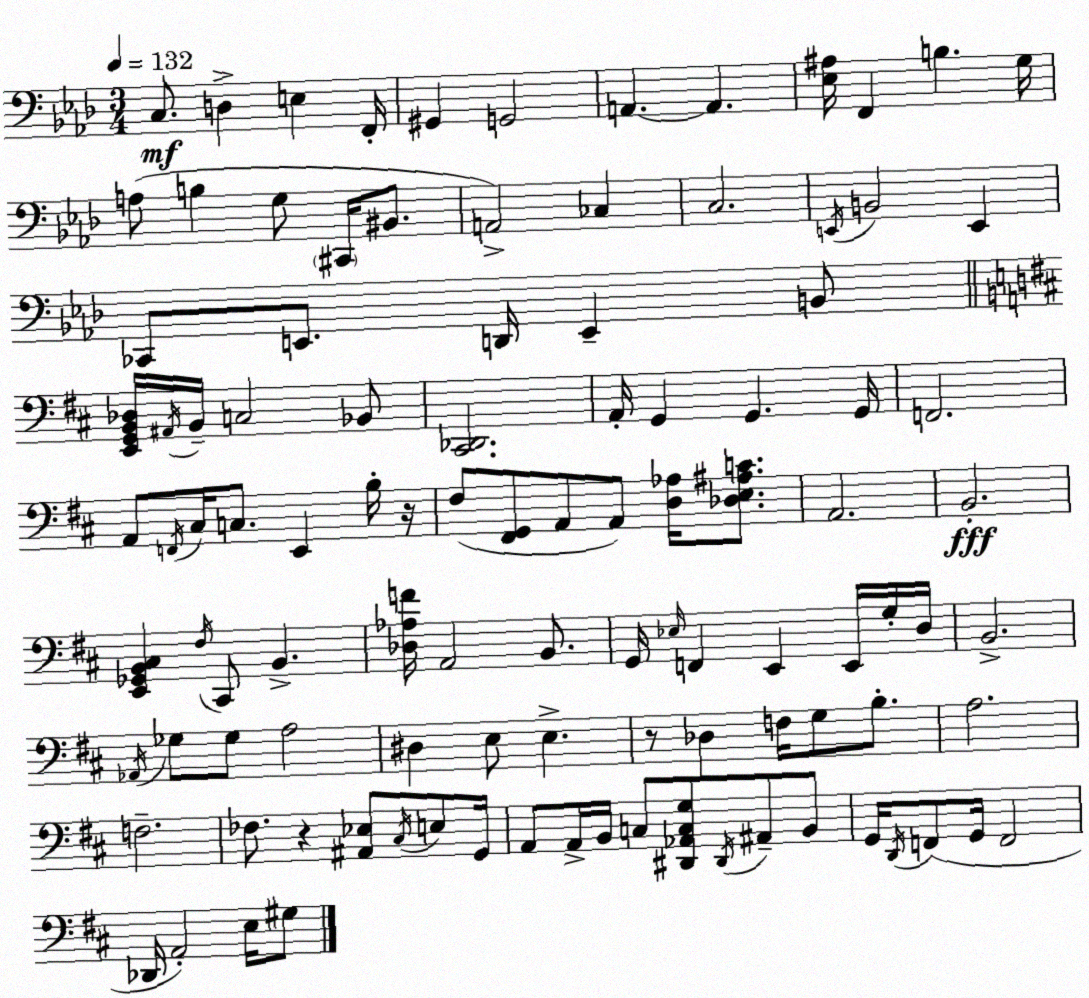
X:1
T:
M:3/4
L:1/8
Q:1/4=132
K:Ab clef=bass
!mf!C,3/2 !accent!=D,2 =E,2 .F,,/2 | ^G,,2 =G,,4 | =A,,3- =A,,3 | [E,^A,]/2 F,,2 =B,3 G,/2 |
(=A, =B,2 G, ^C,,/2 ^B,,3/2 | !accent!=A,,4) _C,2 | C,6 | {/=E,,/2} =B,,4 =E,,2 |
_C,, =E,,3/2 =D,,/2 !tenuto!=E,,2 =B,, ||
K:D clef=bass
[E,,G,,B,,_D,]/2 {/^A,,/2} !tenuto!B,,/2 =C,4 _B,, | [C,,_D,,]6 | .A,,/2 G,,2 G,,3 G,,/2 | =F,,6 |
A,, {/=F,,/2} C,/2 =C,3/2 E,,2 .B,/2 z/2 | (F, [F,,G,,] A,, A,,) [D,_A,]/2 [_D,E,^A,=C]3/2 | A,,6 | !fff!.B,,6 |
[E,,_G,,B,,C,]2 {/F,/2} C,, !accent!B,,3 | [_D,_A,=F]/2 =A,,4 B,,3/2 | G,,/2 {_E,/2} =F,,2 =E,,2 =E,,/2 .G,/2 D,/2 | !accent!B,,6 |
{/_A,,/2} _G, _G, =A,4 | ^D,2 E, !accent!E,3 | z _D,2 =F,/2 G, .B,3/2 | A,6 |
!tenuto!=F,6 | _F,3/2 z2 [^A,,_E,] {/C,/2} =E, G,,/2 | A,, !accent!A,,/2 B,,/2 =C, [^D,,_A,,=C,G,] {/^D,,/2} !tenuto!^A,, B,, | G,,/2 {/D,,/2} (=F,, G,,/2 =F,,4 |
_D,,/2 .A,,4) E,/2 ^G, |]